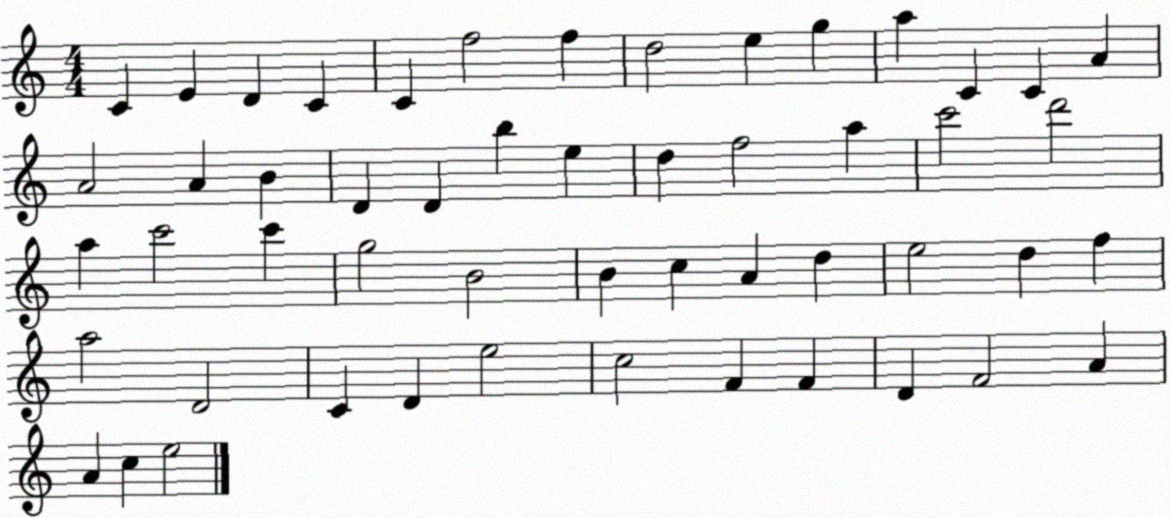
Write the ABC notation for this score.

X:1
T:
M:4/4
L:1/8
K:C
C2 E2 D2 C2 | C2 f4 f2 | d4 e2 g2 | a2 C2 C2 A2 |
A4 A2 B2 | D2 D2 b2 e2 | d2 f4 a2 | c'4 d'4 |
a2 c'4 c'2 | g4 B4 | B2 c2 A2 d2 | e4 d2 f2 |
a4 D4 | C2 D2 e4 | c4 F2 F2 | D2 F4 A2 |
A2 c2 e4 |]